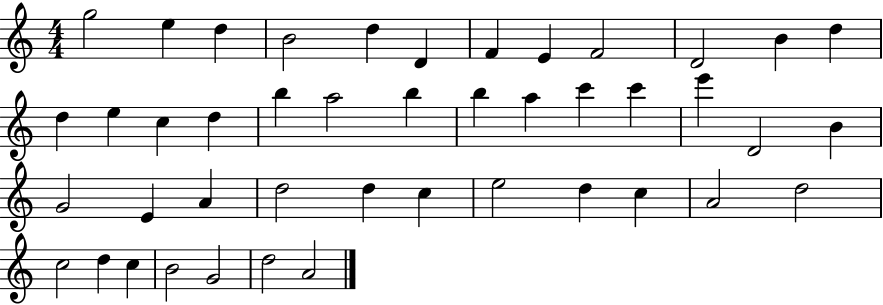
G5/h E5/q D5/q B4/h D5/q D4/q F4/q E4/q F4/h D4/h B4/q D5/q D5/q E5/q C5/q D5/q B5/q A5/h B5/q B5/q A5/q C6/q C6/q E6/q D4/h B4/q G4/h E4/q A4/q D5/h D5/q C5/q E5/h D5/q C5/q A4/h D5/h C5/h D5/q C5/q B4/h G4/h D5/h A4/h